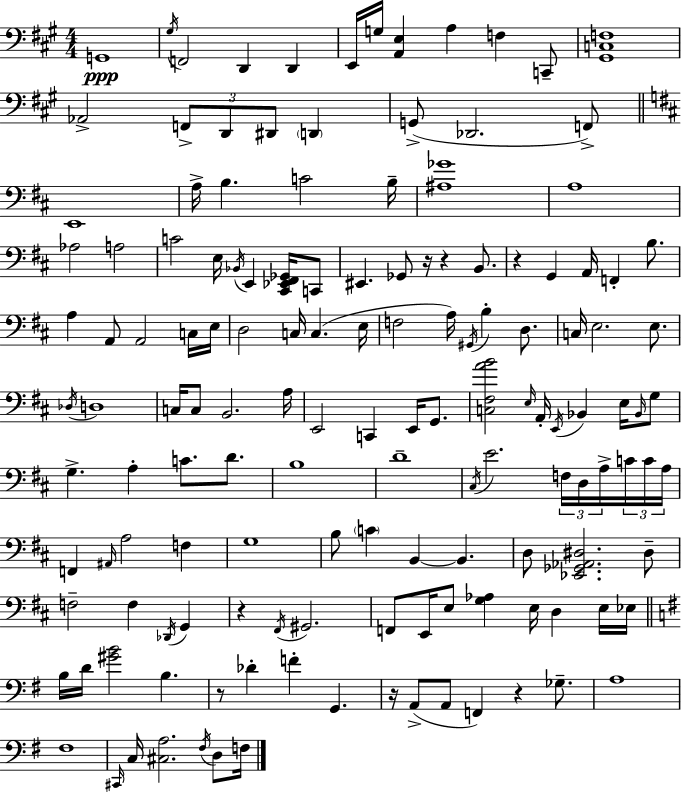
X:1
T:
M:4/4
L:1/8
K:A clef=bass
!ppp!=G,,8 | {/G,/2} =F,,4 D,,2 D,,2 | E,,/2 =G,/2 [A,,E,]2 A,2 =F,2 !tenuto!=C,, | [G,,=C,=F,]8 |
!accent!_A,,4 (3!accent!=F,, D,, ^D,, =D,,2 | (!accent!=G,, _D,,6 !accent!=F,,) ||
K:D clef=bass
E,,8 | !accent!A,/2 B,3 =C4 !tenuto!B,/2 | [^A,_G]8 | A,8 |
_A,4 =A,4 | =C4 E,/2 {/_B,,/2} E,,2 [^C,,_E,,F,,_G,,]/2 =C,, | ^E,,3 _G,, z/2 z2 B,,3/2 | z2 G,,2 A,,/2 .=F,,2 B,3/2 |
A,2 A,, A,,4 =C,/2 E,/2 | D,4 =C,/2 (=C,3 E,/2 | =F,4 A,/2) {/^G,,/2} .B,2 D,3/2 | =C,/2 E,6 E,3/2 |
{/_D,/2} =D,8 | =C,/2 =C, B,,6 A,/2 | E,,4 =C,,2 E,,/2 G,,3/2 | [=C,F,AB]4 {E,/2} .A,,/2 {/E,,/2} _B,,2 E,/2 {_B,,/2} G, |
!accent!G,3 .A,2 =C3/2 D3/2 | B,8 | !tenuto!D8 | {/C,/2} E6 (3=F,/2 D,/2 !accent!A,/2 (3=C/2 =C/2 A,/2 |
=F,,2 {^A,,/2} =A,4 =F,2 | G,8 | B, =C2 B,,2- B,,3 | D, [_E,,_G,,_A,,^D,]6 !tenuto!^D, |
!tenuto!=F,4 =F,2 {/_D,,/2} G,,2 | z2 {/F,,/2} ^G,,6 | =F,, E,,/2 E, [G,_A,]2 E,/2 D,2 E,/2 _E,/2 ||
K:Em clef=bass
B,/2 D/2 [^GB]4 B,3 | z ._D2 .=F2 G,,3 | z/2 (!accent!A,, A,, =F,,2) z2 !tenuto!_G,3/2 | A,8 |
F,8 | {^C,,/2} =C,/2 [^C,A,]6 {/F,/2} D, =F,/2 |]